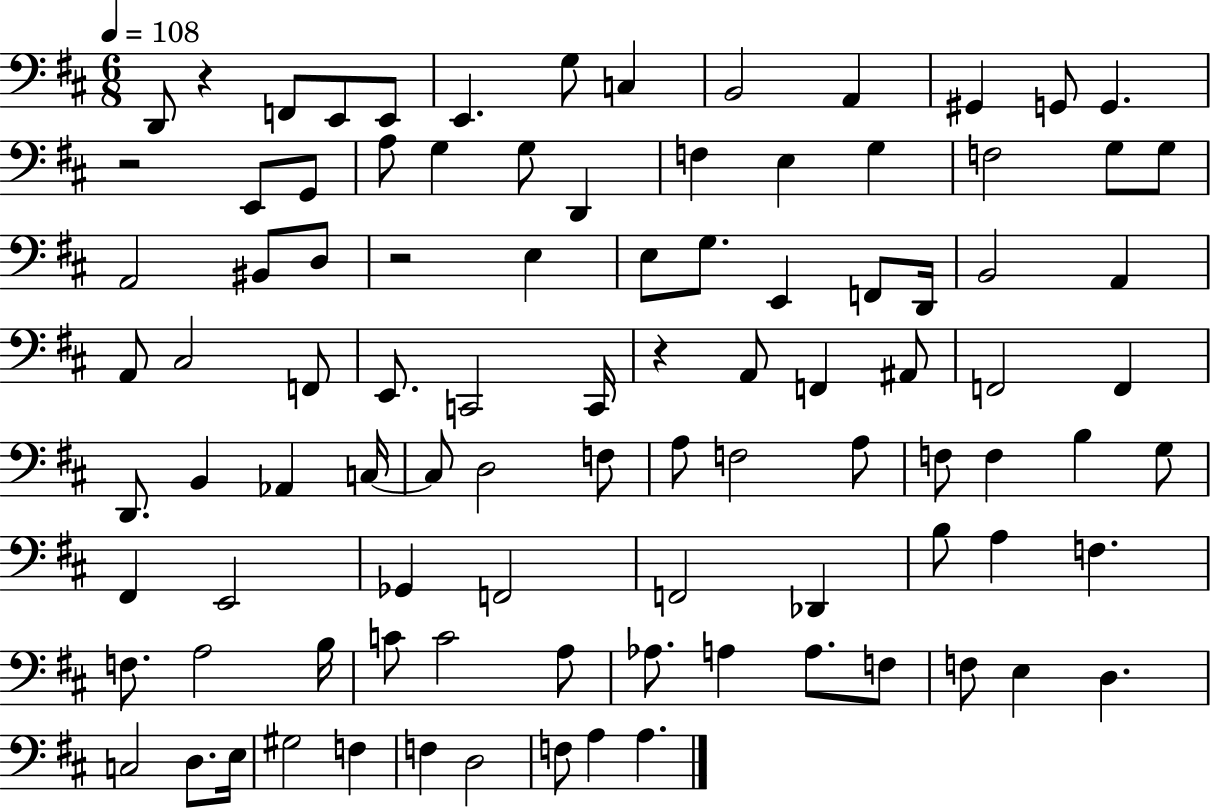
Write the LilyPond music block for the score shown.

{
  \clef bass
  \numericTimeSignature
  \time 6/8
  \key d \major
  \tempo 4 = 108
  d,8 r4 f,8 e,8 e,8 | e,4. g8 c4 | b,2 a,4 | gis,4 g,8 g,4. | \break r2 e,8 g,8 | a8 g4 g8 d,4 | f4 e4 g4 | f2 g8 g8 | \break a,2 bis,8 d8 | r2 e4 | e8 g8. e,4 f,8 d,16 | b,2 a,4 | \break a,8 cis2 f,8 | e,8. c,2 c,16 | r4 a,8 f,4 ais,8 | f,2 f,4 | \break d,8. b,4 aes,4 c16~ | c8 d2 f8 | a8 f2 a8 | f8 f4 b4 g8 | \break fis,4 e,2 | ges,4 f,2 | f,2 des,4 | b8 a4 f4. | \break f8. a2 b16 | c'8 c'2 a8 | aes8. a4 a8. f8 | f8 e4 d4. | \break c2 d8. e16 | gis2 f4 | f4 d2 | f8 a4 a4. | \break \bar "|."
}